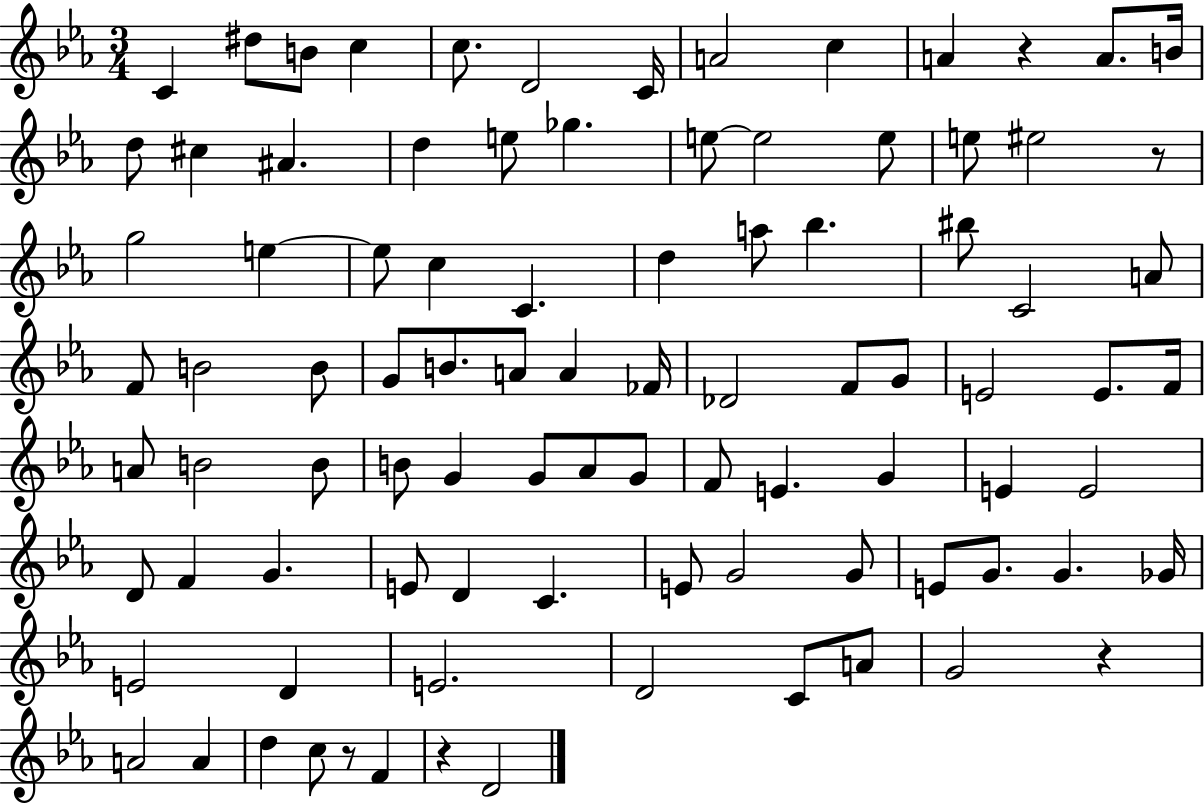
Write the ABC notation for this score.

X:1
T:
M:3/4
L:1/8
K:Eb
C2 ^d =B c2 | c3/2 D4 C/2 | =A4 c2 | =A2 z2 =A3/2 =B/2 |
d ^c2 ^A3 | d2 =e _g3 | =e- =e4 =e | =e ^e4 z |
g4 =e2- | =e c2 C3 | d2 =a b3 | ^b C4 =A |
F =B4 =B | G =B3/2 =A =A2 _F/2 | _D4 F G | =E4 =E3/2 F/2 |
=A =B4 =B | =B G2 G A G | F =E3 G2 | =E2 =E4 |
D F2 G3 | =E D2 C3 | =E G4 G | =E G3/2 G3 _G/2 |
=E4 D2 | =E6 | D4 C =A | G4 z2 |
=A4 =A2 | d2 c z F2 | z2 D4 |]